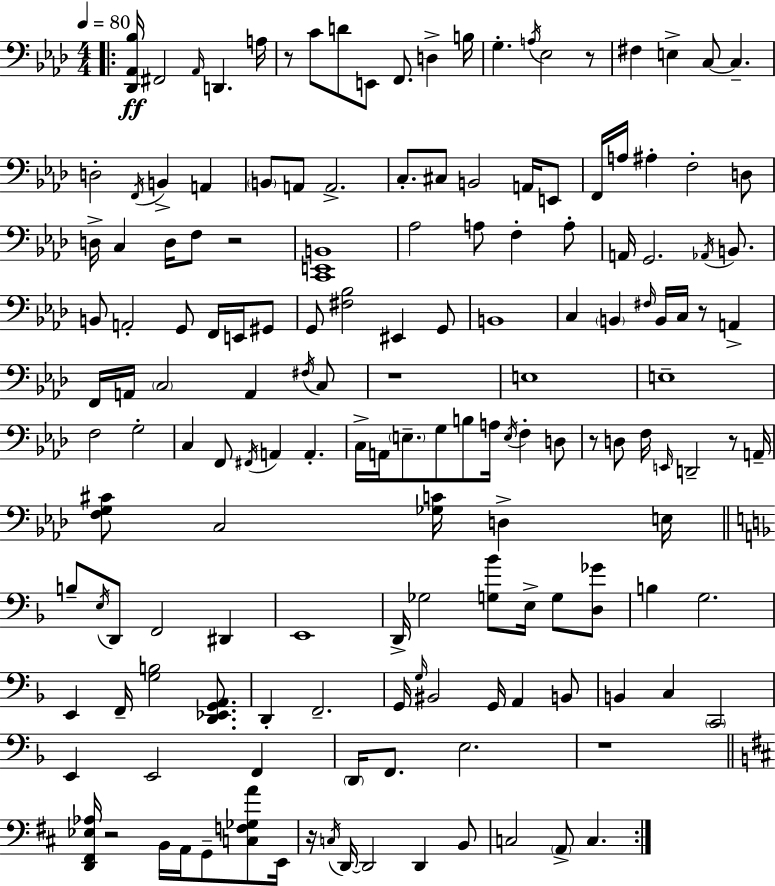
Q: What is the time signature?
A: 4/4